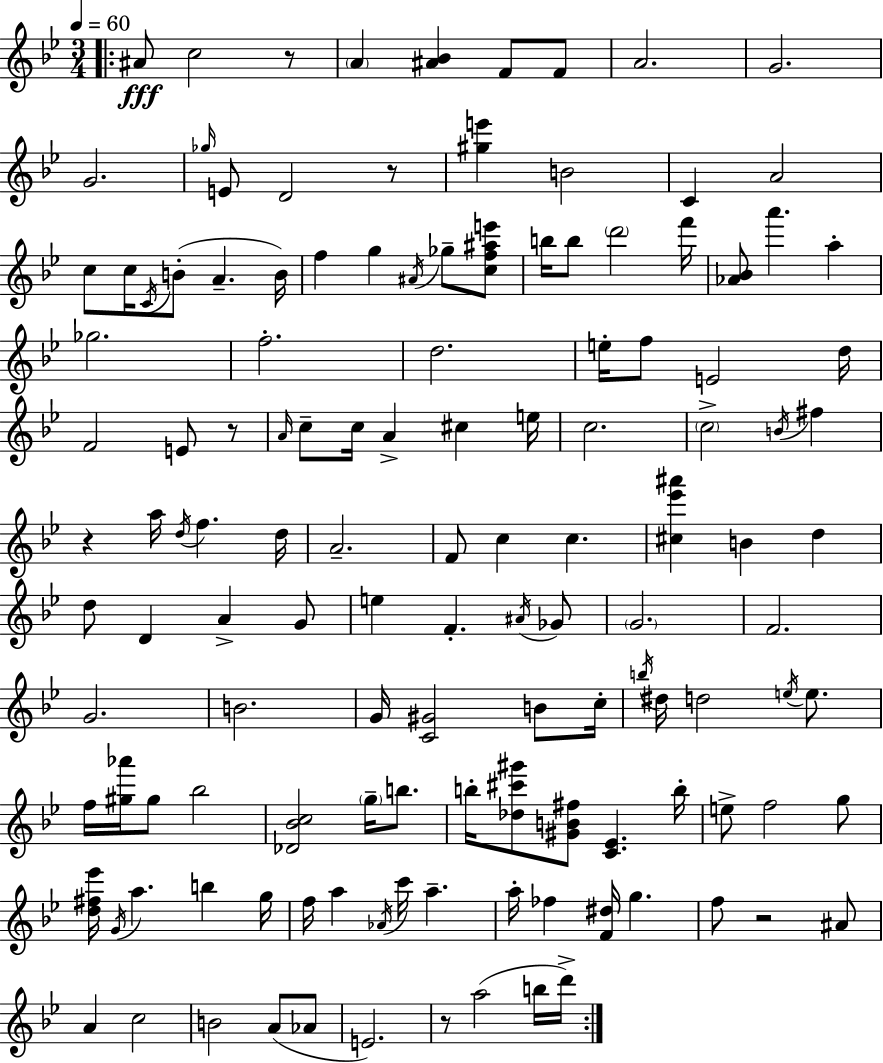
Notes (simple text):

A#4/e C5/h R/e A4/q [A#4,Bb4]/q F4/e F4/e A4/h. G4/h. G4/h. {Gb5/s} E4/e D4/h R/e [G#5,E6]/q B4/h C4/q A4/h C5/e C5/s {C4/s} B4/e A4/q. B4/s F5/q G5/q {A#4/s} Gb5/e [C5,F5,A#5,E6]/e B5/s B5/e D6/h F6/s [Ab4,Bb4]/e A6/q. A5/q Gb5/h. F5/h. D5/h. E5/s F5/e E4/h D5/s F4/h E4/e R/e {A4/s} C5/e C5/s A4/q C#5/q E5/s C5/h. C5/h {B4/s} F#5/q R/q A5/s {D5/s} F5/q. D5/s A4/h. F4/e C5/q C5/q. [C#5,Eb6,A#6]/q B4/q D5/q D5/e D4/q A4/q G4/e E5/q F4/q. {A#4/s} Gb4/e G4/h. F4/h. G4/h. B4/h. G4/s [C4,G#4]/h B4/e C5/s {B5/s} D#5/s D5/h {E5/s} E5/e. F5/s [G#5,Ab6]/s G#5/e Bb5/h [Db4,Bb4,C5]/h G5/s B5/e. B5/s [Db5,C#6,G#6]/e [G#4,B4,F#5]/e [C4,Eb4]/q. B5/s E5/e F5/h G5/e [D5,F#5,Eb6]/s {G4/s} A5/q. B5/q G5/s F5/s A5/q {Ab4/s} C6/s A5/q. A5/s Fb5/q [F4,D#5]/s G5/q. F5/e R/h A#4/e A4/q C5/h B4/h A4/e Ab4/e E4/h. R/e A5/h B5/s D6/s